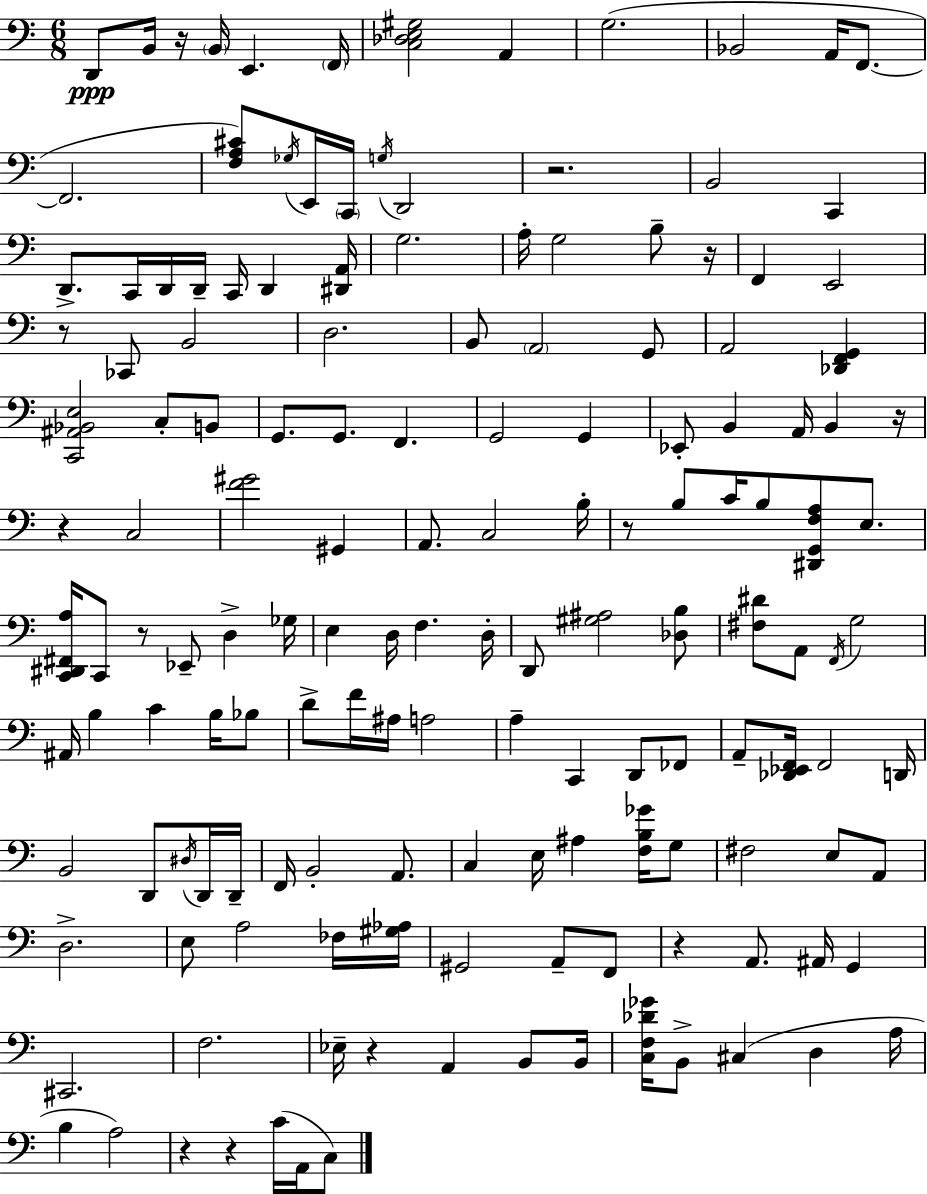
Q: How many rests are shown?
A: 12